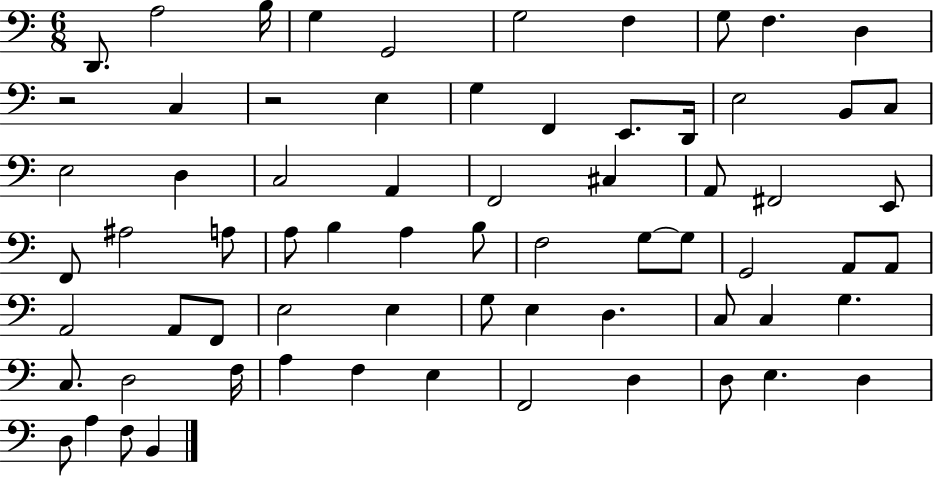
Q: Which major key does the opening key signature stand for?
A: C major